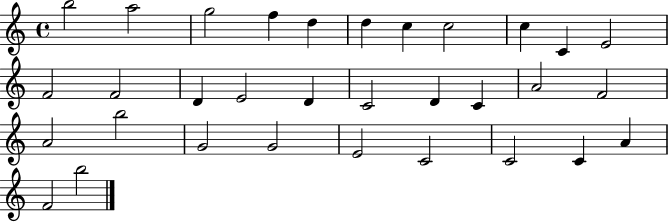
B5/h A5/h G5/h F5/q D5/q D5/q C5/q C5/h C5/q C4/q E4/h F4/h F4/h D4/q E4/h D4/q C4/h D4/q C4/q A4/h F4/h A4/h B5/h G4/h G4/h E4/h C4/h C4/h C4/q A4/q F4/h B5/h